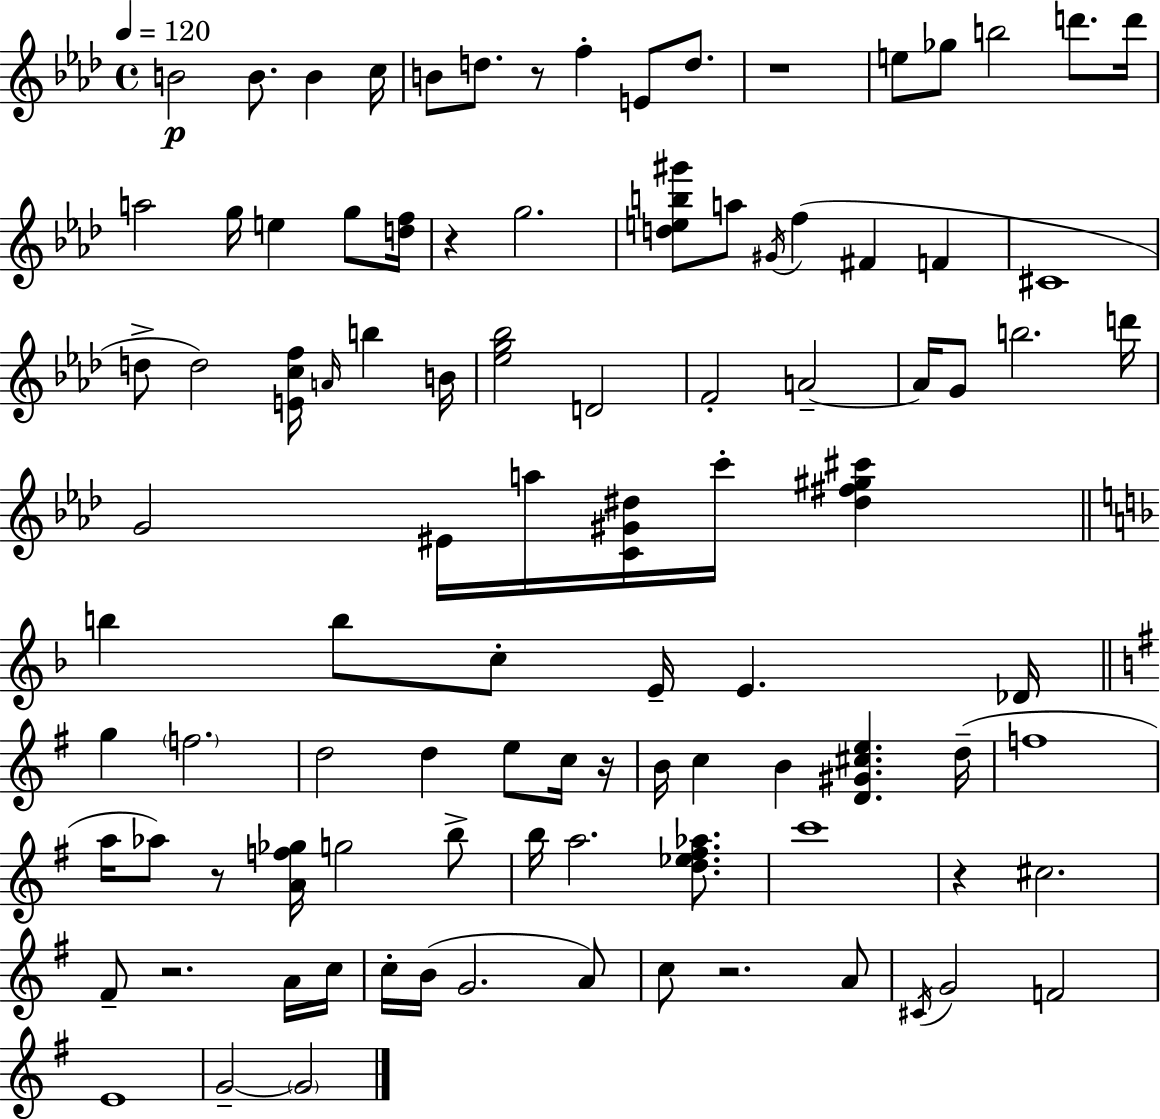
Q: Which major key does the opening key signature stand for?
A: Ab major